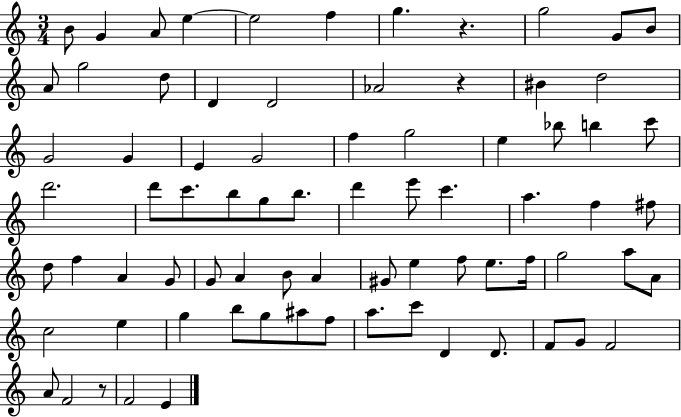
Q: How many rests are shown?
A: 3